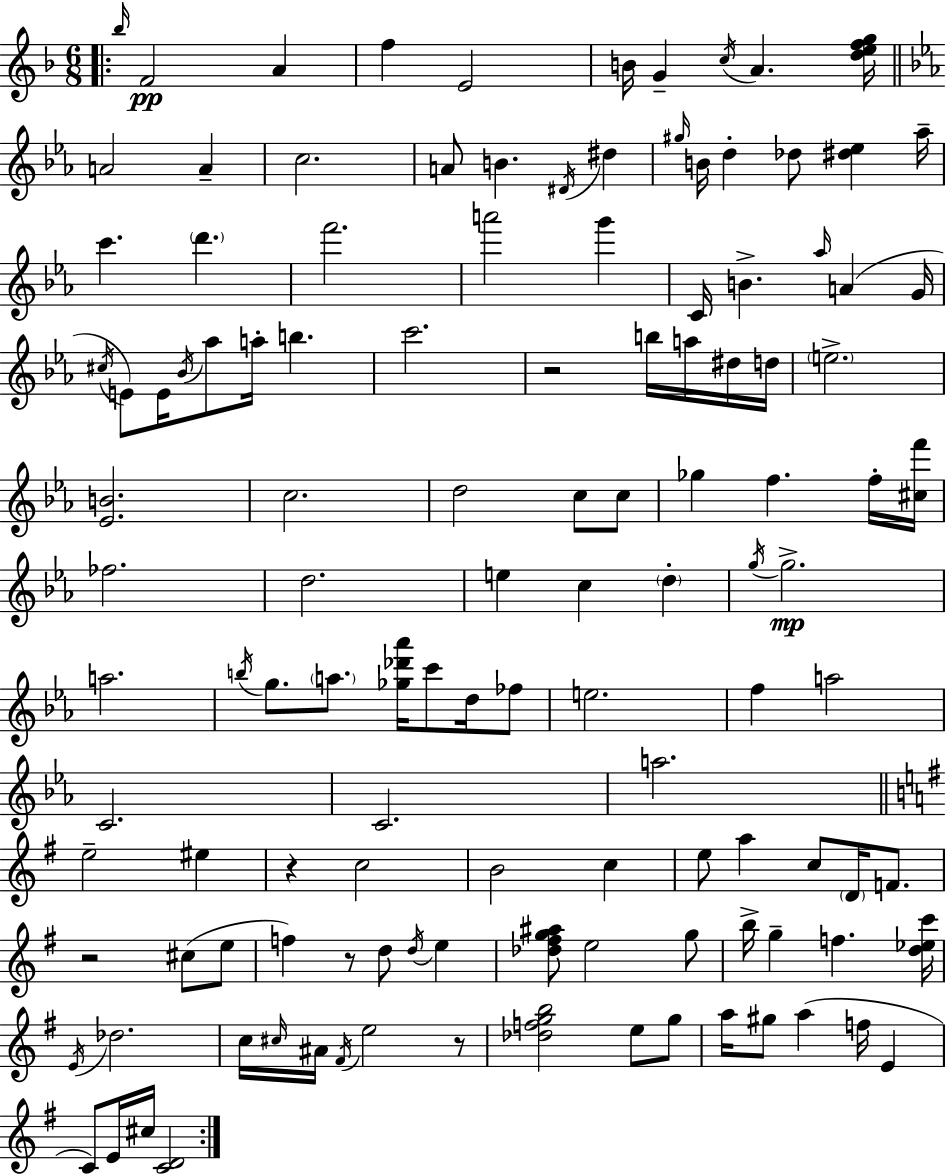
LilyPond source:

{
  \clef treble
  \numericTimeSignature
  \time 6/8
  \key d \minor
  \repeat volta 2 { \bar ".|:" \grace { bes''16 }\pp f'2 a'4 | f''4 e'2 | b'16 g'4-- \acciaccatura { c''16 } a'4. <d'' e'' f'' g''>16 | \bar "||" \break \key ees \major a'2 a'4-- | c''2. | a'8 b'4. \acciaccatura { dis'16 } dis''4 | \grace { gis''16 } b'16 d''4-. des''8 <dis'' ees''>4 aes''16-- | \break c'''4. \parenthesize d'''4. | f'''2. | a'''2 g'''4 | c'16 b'4.-> \grace { aes''16 } a'4( g'16 | \break \acciaccatura { cis''16 } e'8) e'16 \acciaccatura { bes'16 } aes''8 a''16-. b''4. | c'''2. | r2 b''16 a''16 dis''16 d''16 | \parenthesize e''2.-> | \break <ees' b'>2. | c''2. | d''2 c''8 c''8 | ges''4 f''4. f''16-. <cis'' f'''>16 | \break fes''2. | d''2. | e''4 c''4 \parenthesize d''4-. | \acciaccatura { g''16 }\mp g''2.-> | \break a''2. | \acciaccatura { b''16 } g''8. \parenthesize a''8. <ges'' des''' aes'''>16 c'''8 d''16 fes''8 | e''2. | f''4 a''2 | \break c'2. | c'2. | a''2. | \bar "||" \break \key e \minor e''2-- eis''4 | r4 c''2 | b'2 c''4 | e''8 a''4 c''8 \parenthesize d'16 f'8. | \break r2 cis''8( e''8 | f''4) r8 d''8 \acciaccatura { d''16 } e''4 | <des'' fis'' g'' ais''>8 e''2 g''8 | b''16-> g''4-- f''4. <d'' ees'' c'''>16 | \break \acciaccatura { e'16 } des''2. | c''16 \grace { cis''16 } ais'16 \acciaccatura { fis'16 } e''2 r8 | <des'' f'' g'' b''>2 e''8 g''8 | a''16 gis''8 a''4( f''16 e'4 | \break c'8) e'16 cis''16 <c' d'>2 | }
}